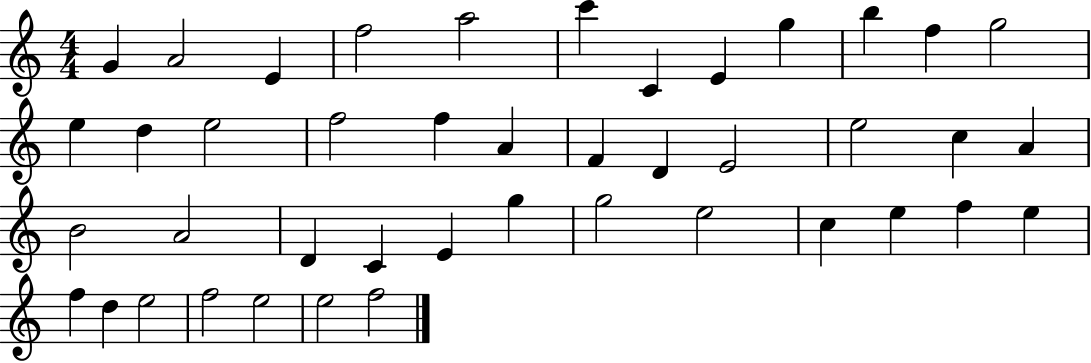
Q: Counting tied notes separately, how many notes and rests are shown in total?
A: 43